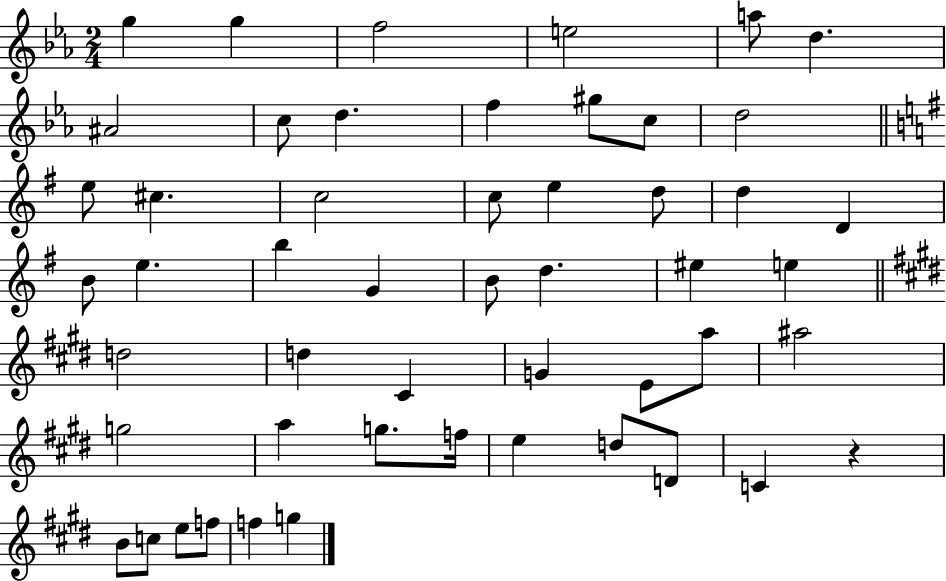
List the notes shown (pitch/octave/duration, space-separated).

G5/q G5/q F5/h E5/h A5/e D5/q. A#4/h C5/e D5/q. F5/q G#5/e C5/e D5/h E5/e C#5/q. C5/h C5/e E5/q D5/e D5/q D4/q B4/e E5/q. B5/q G4/q B4/e D5/q. E#5/q E5/q D5/h D5/q C#4/q G4/q E4/e A5/e A#5/h G5/h A5/q G5/e. F5/s E5/q D5/e D4/e C4/q R/q B4/e C5/e E5/e F5/e F5/q G5/q